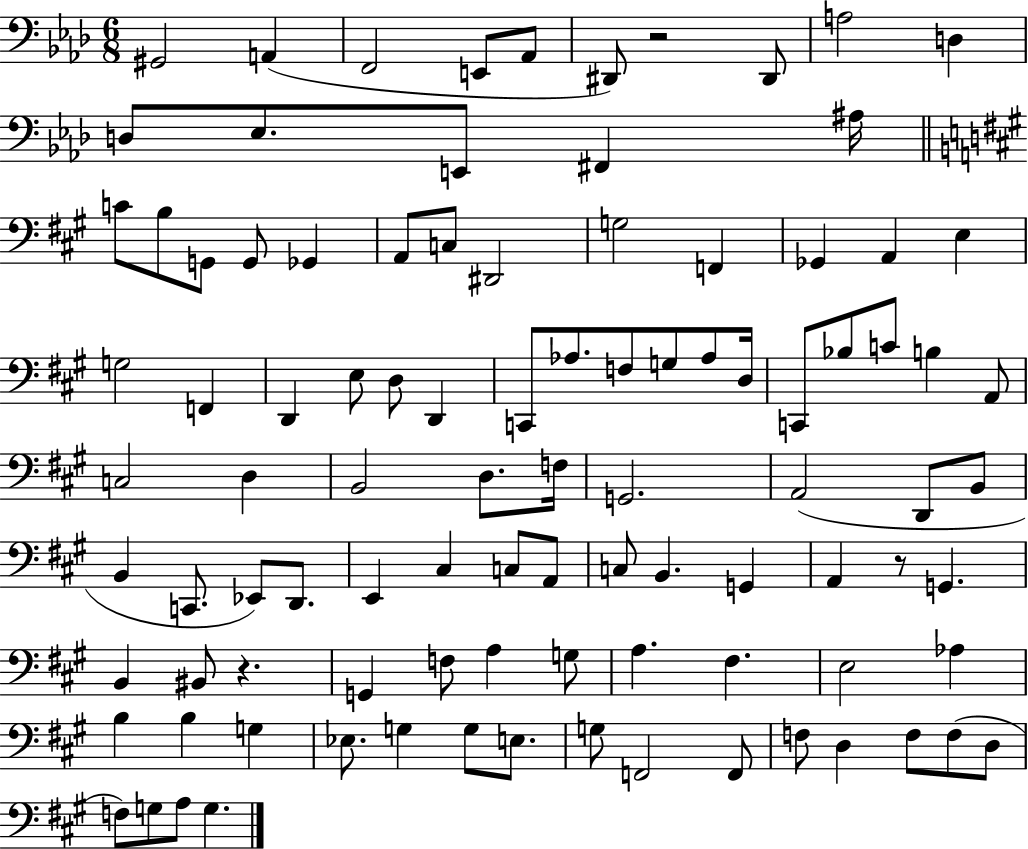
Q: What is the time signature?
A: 6/8